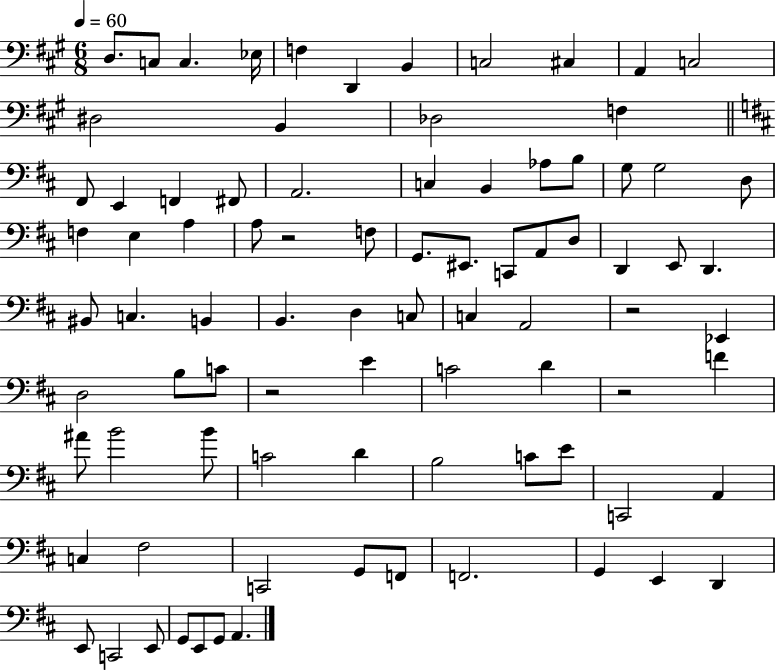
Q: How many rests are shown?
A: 4